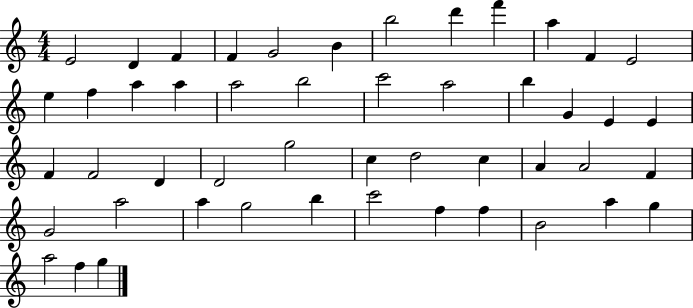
{
  \clef treble
  \numericTimeSignature
  \time 4/4
  \key c \major
  e'2 d'4 f'4 | f'4 g'2 b'4 | b''2 d'''4 f'''4 | a''4 f'4 e'2 | \break e''4 f''4 a''4 a''4 | a''2 b''2 | c'''2 a''2 | b''4 g'4 e'4 e'4 | \break f'4 f'2 d'4 | d'2 g''2 | c''4 d''2 c''4 | a'4 a'2 f'4 | \break g'2 a''2 | a''4 g''2 b''4 | c'''2 f''4 f''4 | b'2 a''4 g''4 | \break a''2 f''4 g''4 | \bar "|."
}